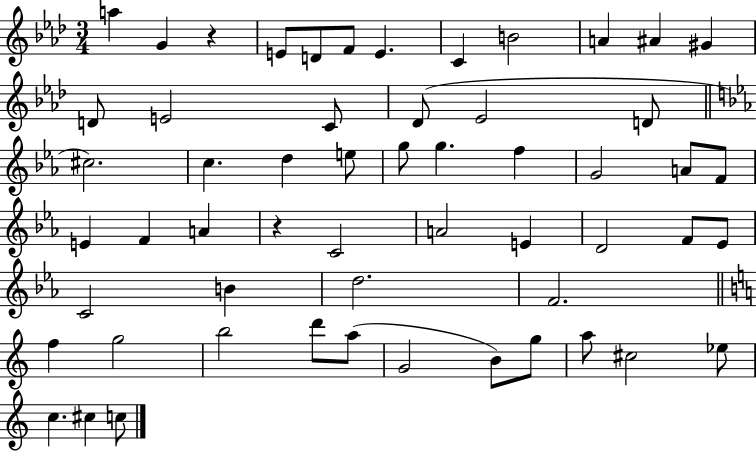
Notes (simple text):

A5/q G4/q R/q E4/e D4/e F4/e E4/q. C4/q B4/h A4/q A#4/q G#4/q D4/e E4/h C4/e Db4/e Eb4/h D4/e C#5/h. C5/q. D5/q E5/e G5/e G5/q. F5/q G4/h A4/e F4/e E4/q F4/q A4/q R/q C4/h A4/h E4/q D4/h F4/e Eb4/e C4/h B4/q D5/h. F4/h. F5/q G5/h B5/h D6/e A5/e G4/h B4/e G5/e A5/e C#5/h Eb5/e C5/q. C#5/q C5/e